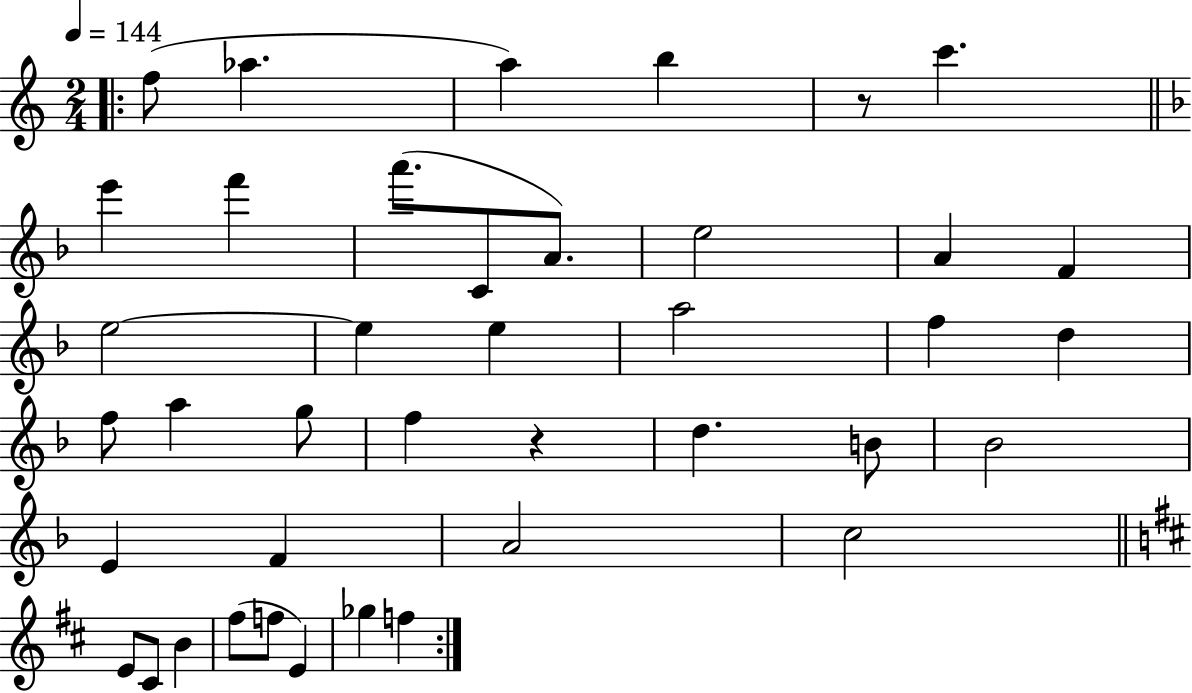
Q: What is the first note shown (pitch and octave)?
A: F5